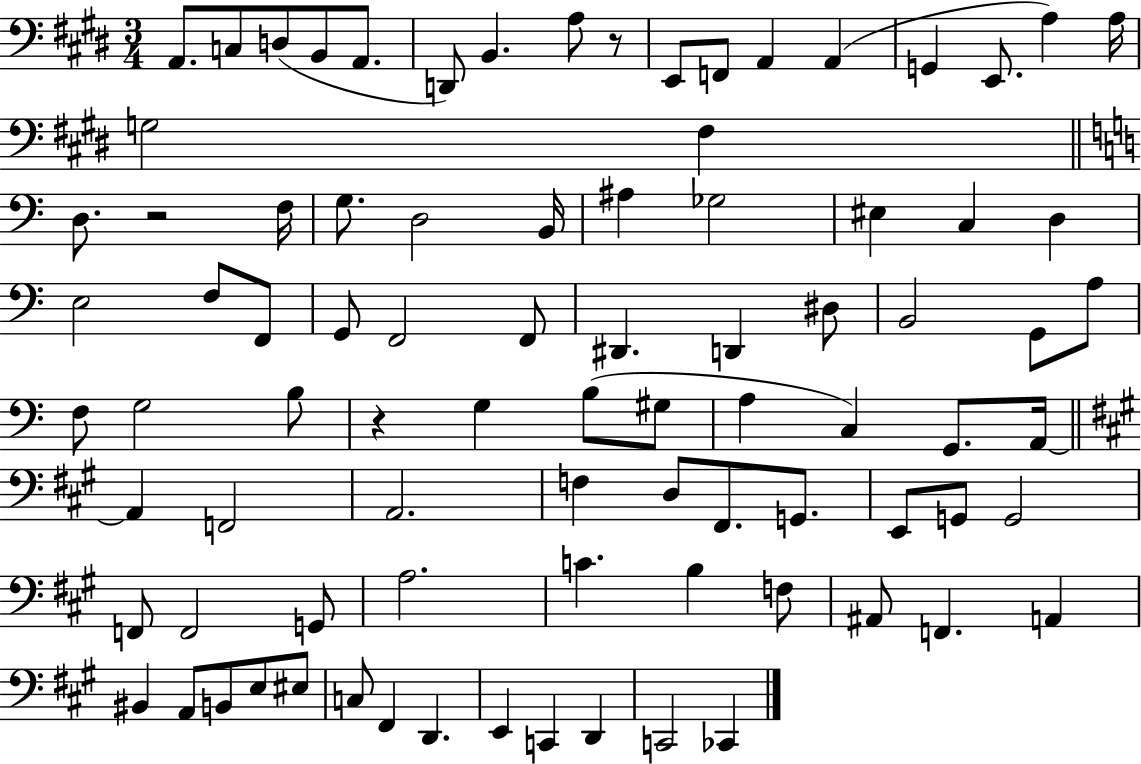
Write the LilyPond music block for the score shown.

{
  \clef bass
  \numericTimeSignature
  \time 3/4
  \key e \major
  a,8. c8 d8( b,8 a,8. | d,8) b,4. a8 r8 | e,8 f,8 a,4 a,4( | g,4 e,8. a4) a16 | \break g2 fis4 | \bar "||" \break \key c \major d8. r2 f16 | g8. d2 b,16 | ais4 ges2 | eis4 c4 d4 | \break e2 f8 f,8 | g,8 f,2 f,8 | dis,4. d,4 dis8 | b,2 g,8 a8 | \break f8 g2 b8 | r4 g4 b8( gis8 | a4 c4) g,8. a,16~ | \bar "||" \break \key a \major a,4 f,2 | a,2. | f4 d8 fis,8. g,8. | e,8 g,8 g,2 | \break f,8 f,2 g,8 | a2. | c'4. b4 f8 | ais,8 f,4. a,4 | \break bis,4 a,8 b,8 e8 eis8 | c8 fis,4 d,4. | e,4 c,4 d,4 | c,2 ces,4 | \break \bar "|."
}